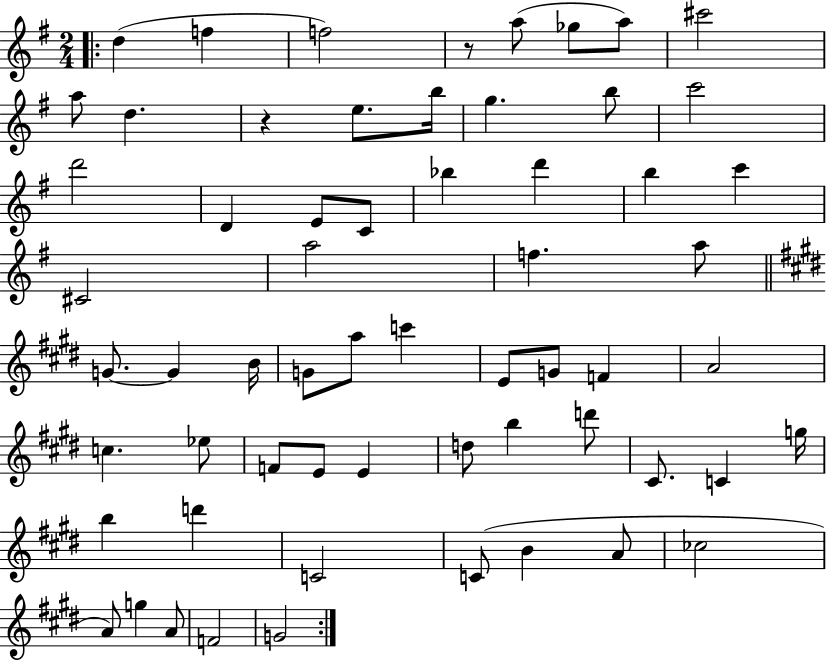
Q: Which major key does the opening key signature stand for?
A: G major